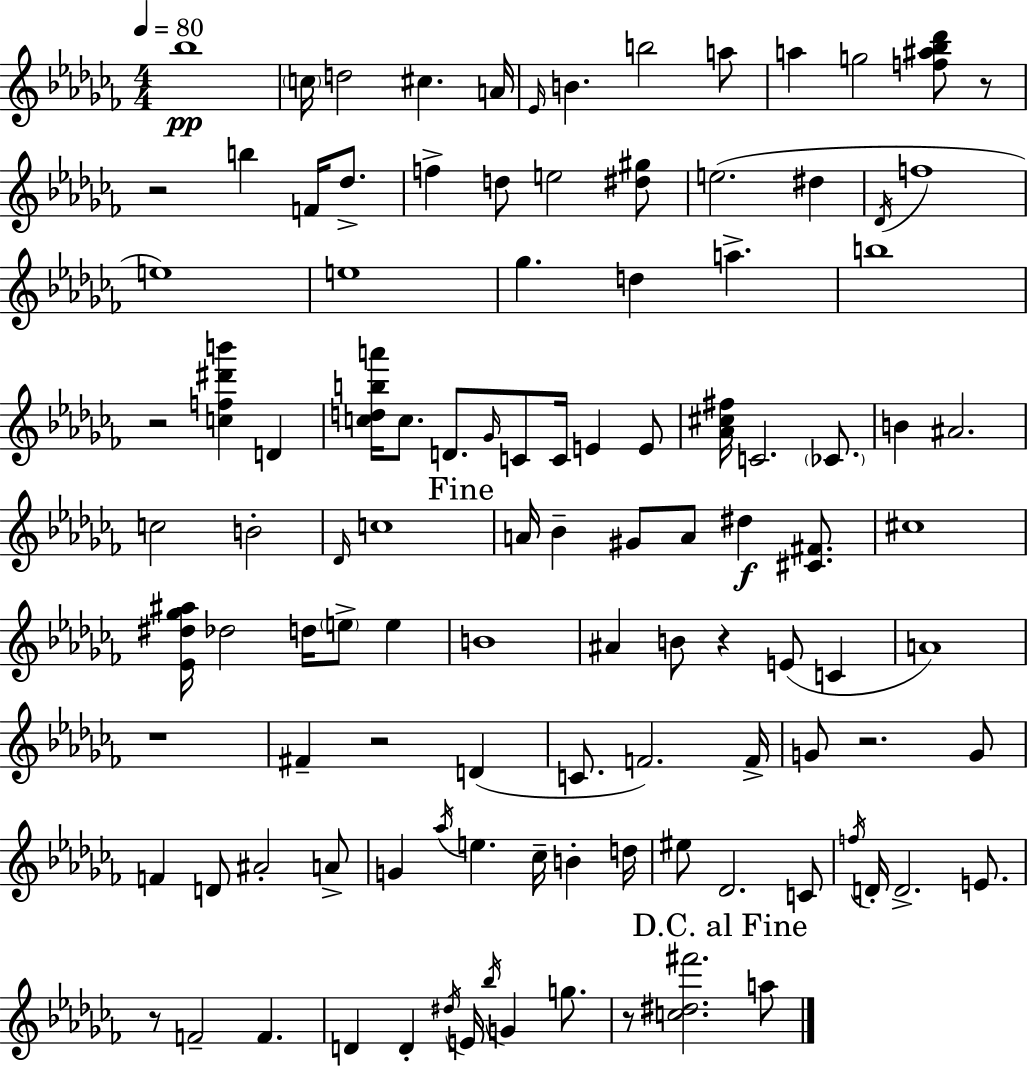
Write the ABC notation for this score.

X:1
T:
M:4/4
L:1/8
Q:1/4=80
K:Abm
!pp!b8 | =c/2 =d4 ^c3 =A/2 | {E/2} =B3 =b4 =a | =a2 =g4 [=f^abd'] z |
z4 =b2 =F/2 !accent!d3/2 | !accent!=f2 =d =e4 [^d^g] | (=e6 ^d2 | {/D/2} =f8 |
=e8) | =e8 | g3 =d2 !accent!=a3 | =b8 |
z4 [=c=f^d'=b']2 =D2 | [=c=d=b=a']/2 =c3/2 =D3/2 {G/2} =C =C/2 =E2 =E | [A^c^f]/2 =C6 _C3/2 | =B2 ^A6 |
=c4 .=B4 | {D/2} =c8 "^Fine"| =A/2 !tenuto!B2 ^G =A !f!^d2 [^C^F]3/2 | ^c8 |
[E^dg^a]/2 _d4 =d/2 !accent!=e =e2 | =B8 | ^A2 =B z2 (=E =C2 | =A8) |
z8 | !tenuto!^F2 z4 (=D2 | =C3/2 =F6) !accent!=F/2 | =G z6 =G |
=F2 =D .^A4 !accent!=A | =G2 {/a/2} =e3 !tenuto!c/2 .=B2 =d/2 | ^e D6 =C | {/=f/2} .=D/2 !accent!=D6 =E3/2 |
z !tenuto!=F4 =F3 | =D2 .=D2 {/^d/2} =E/2 {/b/2} =G2 =g3/2 | z [=c^d^f']6 =a "^D.C. al Fine"|]